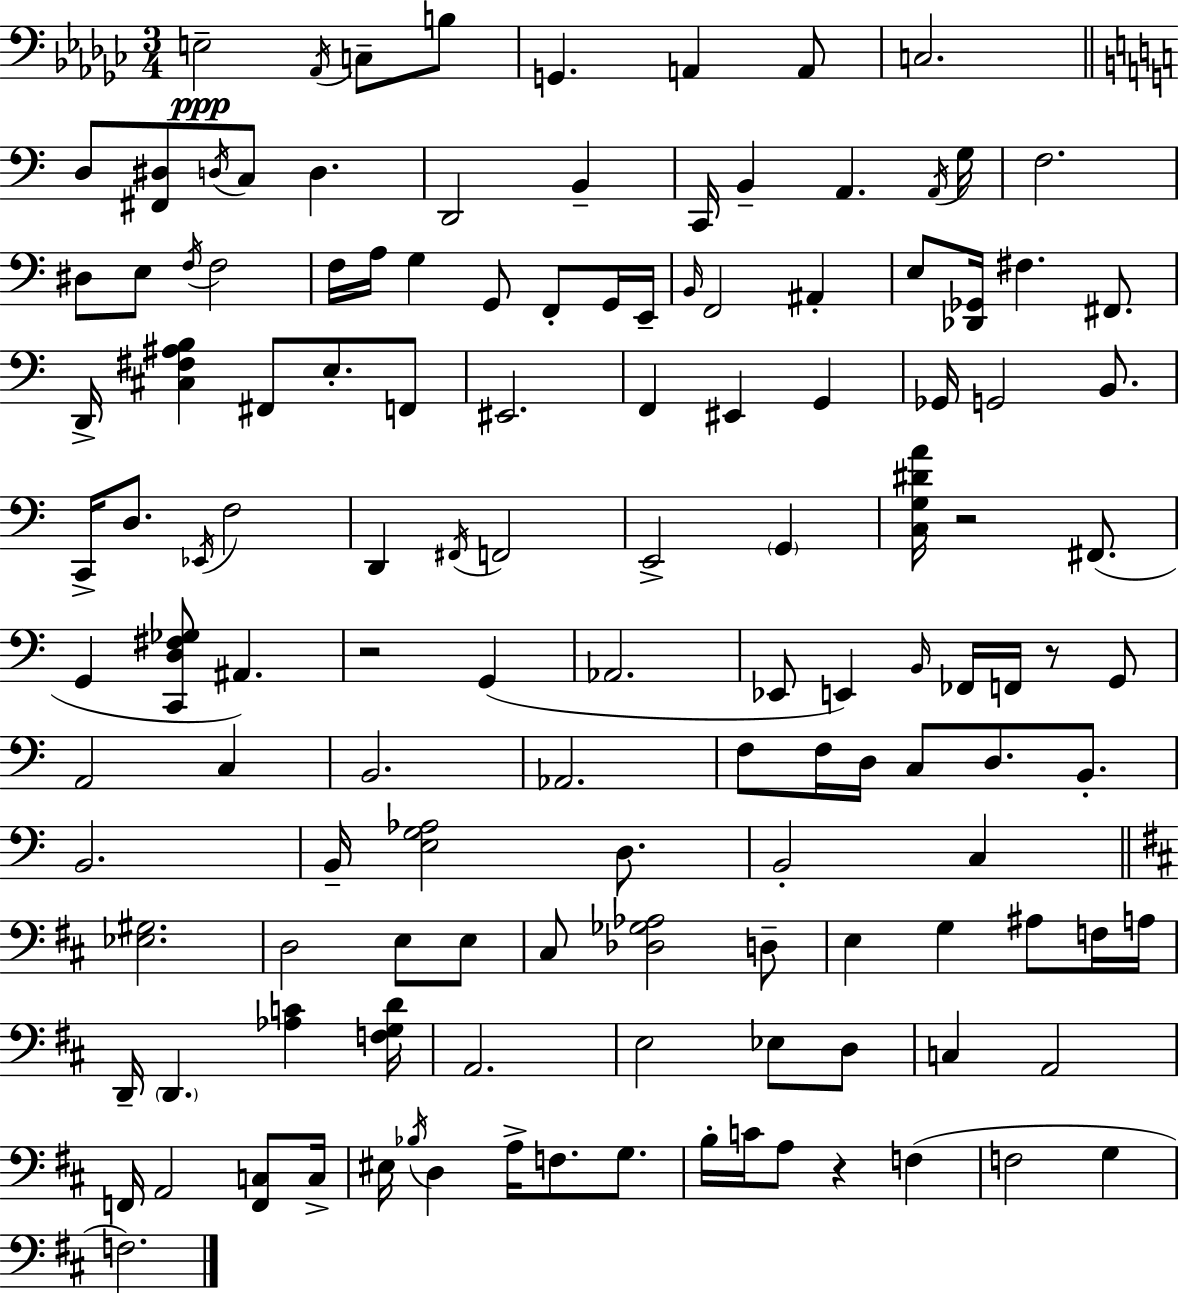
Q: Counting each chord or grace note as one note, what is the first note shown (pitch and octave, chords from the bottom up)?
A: E3